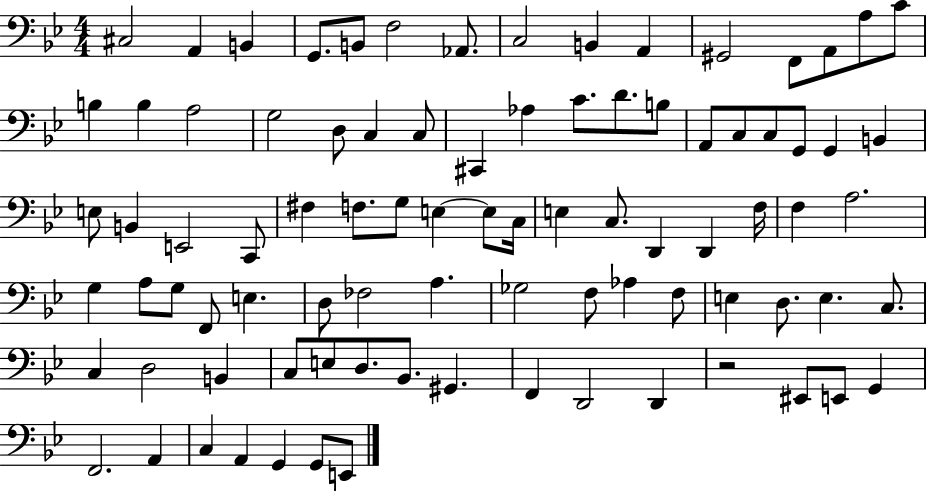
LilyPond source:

{
  \clef bass
  \numericTimeSignature
  \time 4/4
  \key bes \major
  cis2 a,4 b,4 | g,8. b,8 f2 aes,8. | c2 b,4 a,4 | gis,2 f,8 a,8 a8 c'8 | \break b4 b4 a2 | g2 d8 c4 c8 | cis,4 aes4 c'8. d'8. b8 | a,8 c8 c8 g,8 g,4 b,4 | \break e8 b,4 e,2 c,8 | fis4 f8. g8 e4~ e8 c16 | e4 c8. d,4 d,4 f16 | f4 a2. | \break g4 a8 g8 f,8 e4. | d8 fes2 a4. | ges2 f8 aes4 f8 | e4 d8. e4. c8. | \break c4 d2 b,4 | c8 e8 d8. bes,8. gis,4. | f,4 d,2 d,4 | r2 eis,8 e,8 g,4 | \break f,2. a,4 | c4 a,4 g,4 g,8 e,8 | \bar "|."
}